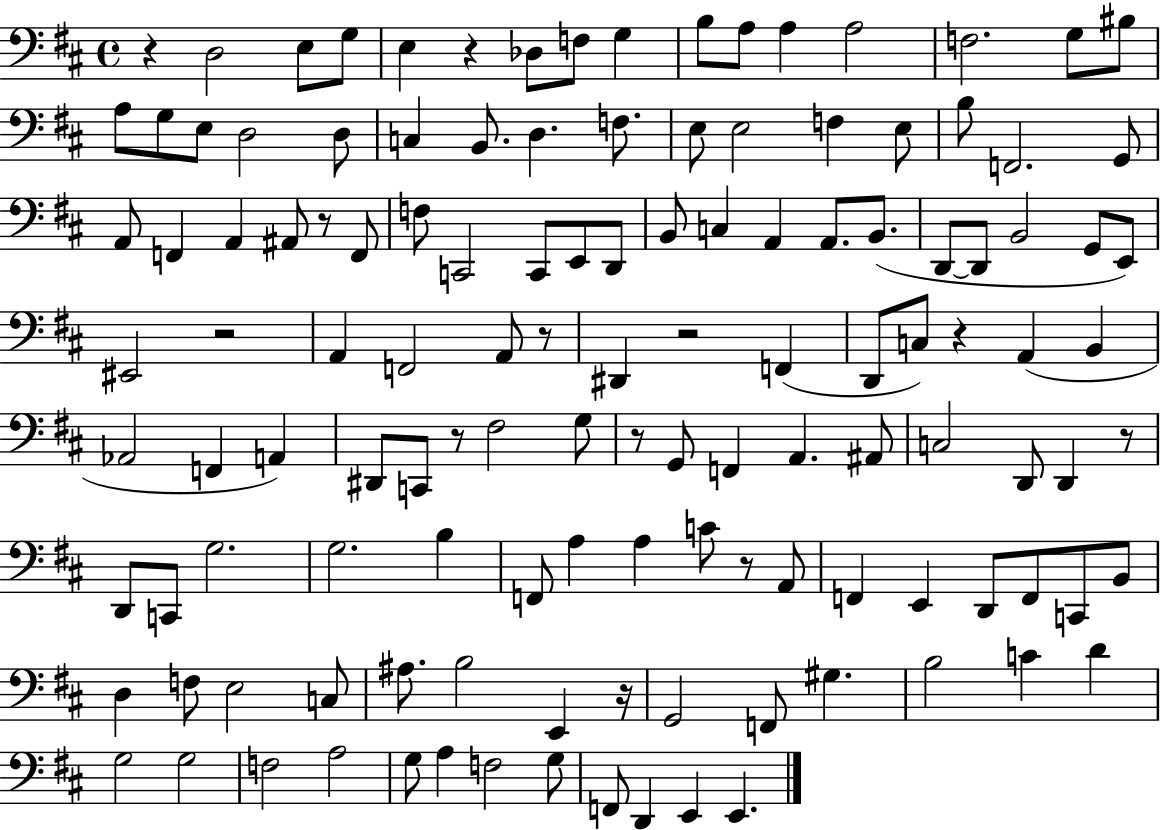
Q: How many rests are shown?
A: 12